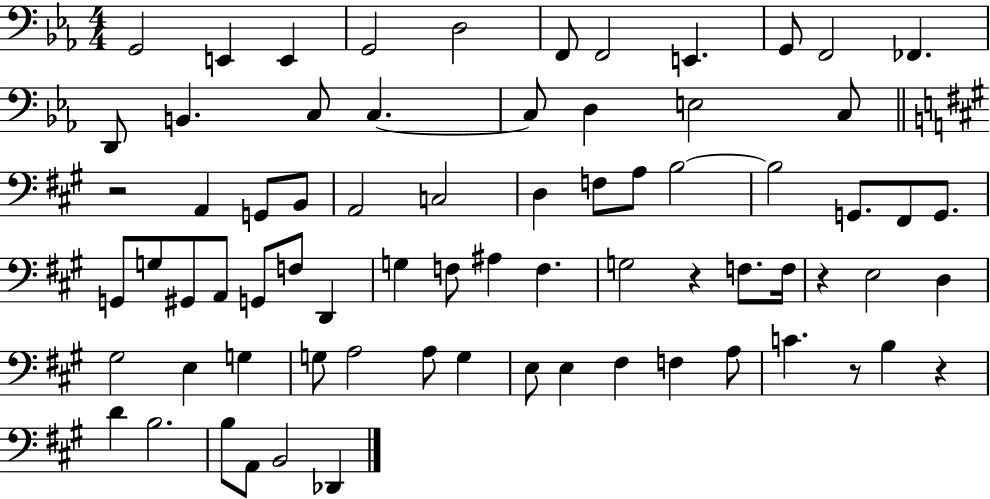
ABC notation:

X:1
T:
M:4/4
L:1/8
K:Eb clef=bass
G,,4 =E,,2 =E,,2 | G,,4 D,4 | F,, F,,4 =E,,3 | G,, F,,4 _F,,3 |
D,, =B,,3 C, C,3- | C, D,2 =E,4 C, ||
K:A clef=bass
z4 A,,2 =G,, B,, | A,,4 =C,4 | D,2 =F, A, B,4- | B,4 =G,,3/2 F,, =G,,3/2 |
=G,, =G, ^G,, A,, =G,, =F, D,,2 | =G,2 =F, ^A,2 =F,3 | =G,4 z2 =F,3/2 =F,/2 | z2 E,4 D,2 |
G,4 E,2 =G,2 | =G, A,4 A, =G,2 | E, E,2 F,2 =F,2 A, | =C3 z B,2 z2 |
D2 B,6 | B, A,, B,,4 _D,,2 |]